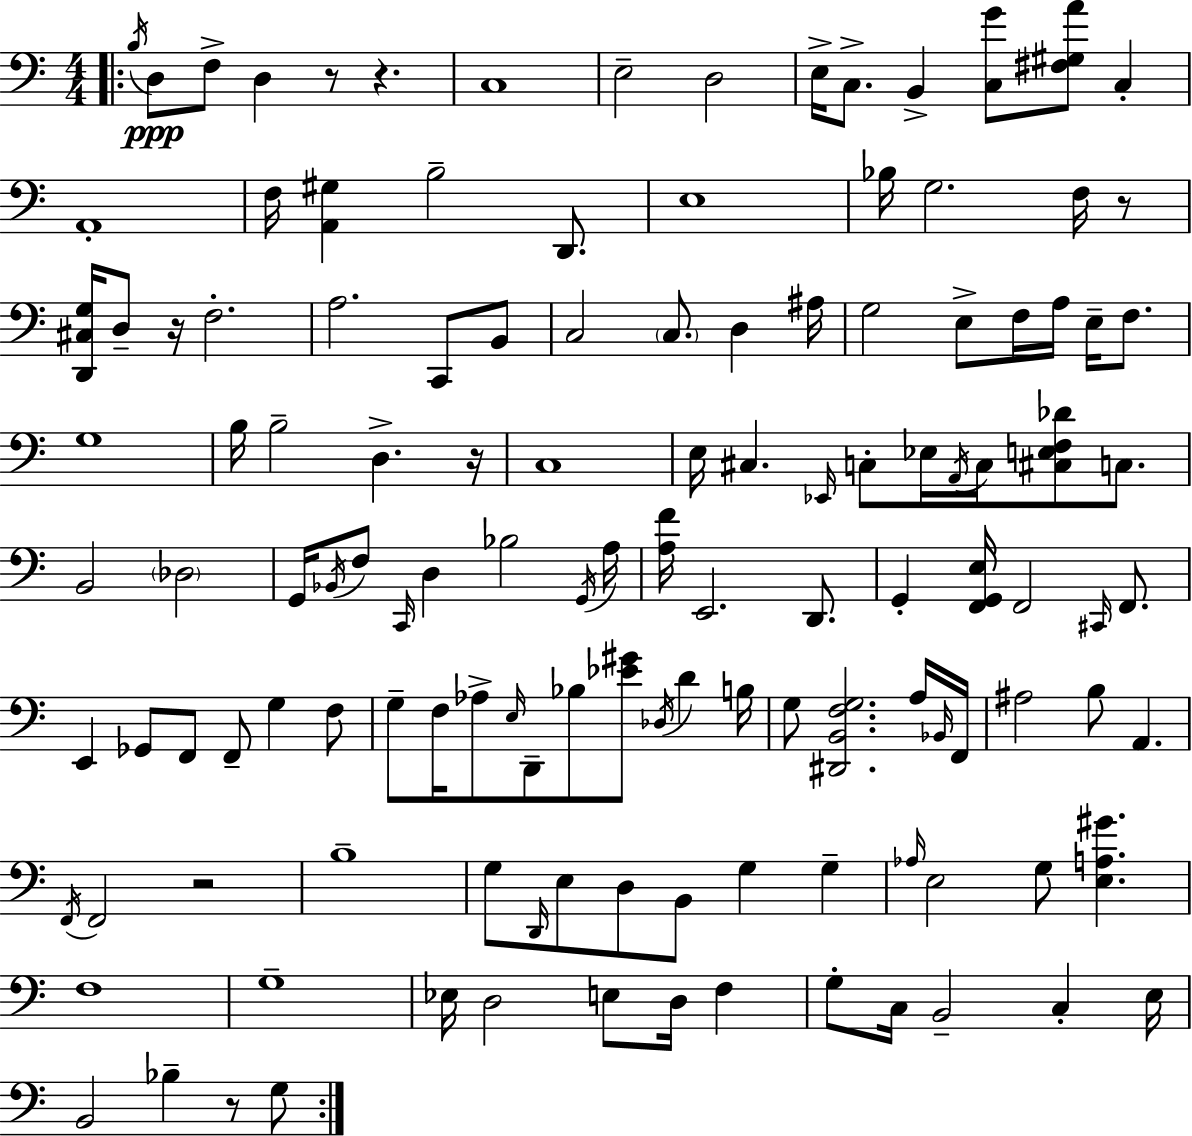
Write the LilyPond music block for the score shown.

{
  \clef bass
  \numericTimeSignature
  \time 4/4
  \key a \minor
  \repeat volta 2 { \bar ".|:" \acciaccatura { b16 }\ppp d8 f8-> d4 r8 r4. | c1 | e2-- d2 | e16-> c8.-> b,4-> <c g'>8 <fis gis a'>8 c4-. | \break a,1-. | f16 <a, gis>4 b2-- d,8. | e1 | bes16 g2. f16 r8 | \break <d, cis g>16 d8-- r16 f2.-. | a2. c,8 b,8 | c2 \parenthesize c8. d4 ais16 | g2 e8-> f16 a16 e16-- f8. | \break g1 | b16 b2-- d4.-> r16 | c1 | e16 cis4. \grace { ees,16 } c8-. ees16 \acciaccatura { a,16 } c16 <cis e f des'>8 c8. | \break b,2 \parenthesize des2 | g,16 \acciaccatura { bes,16 } f8 \grace { c,16 } d4 bes2 \acciaccatura { g,16 } a16 | <a f'>16 e,2. d,8. | g,4-. <f, g, e>16 f,2 \grace { cis,16 } f,8. | \break e,4 ges,8 f,8 f,8-- g4 f8 | g8-- f16 aes8-> \grace { e16 } d,8-- bes8 <ees' gis'>8 \acciaccatura { des16 } d'4 b16 | g8 <dis, b, f g>2. a16 \grace { bes,16 } f,16 | ais2 b8 a,4. | \break \acciaccatura { f,16 } f,2 r2 | b1-- | g8 \grace { d,16 } e8 d8 b,8 g4 g4-- | \grace { aes16 } e2 g8 <e a gis'>4. | \break f1 | g1-- | ees16 d2 e8 d16 f4 | g8-. c16 b,2-- c4-. e16 | \break b,2 bes4-- r8 g8 | }
}